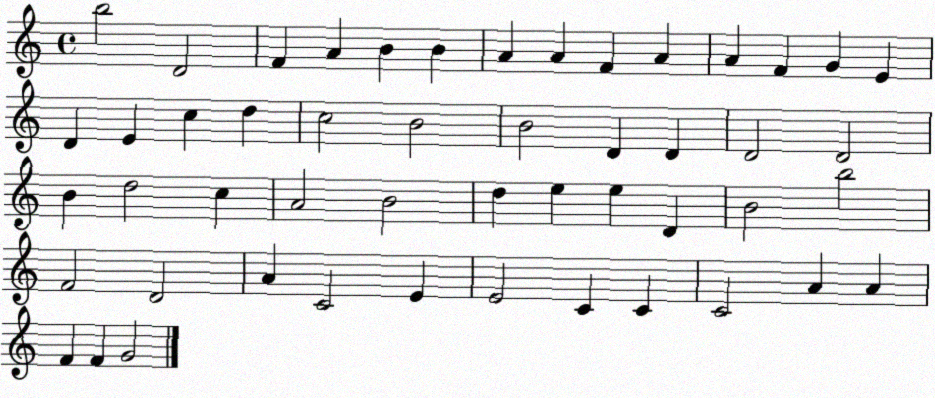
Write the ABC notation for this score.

X:1
T:
M:C
L:1/8
K:C
b4 D4 | F2 A2 B2 B2 | A2 A2 F2 A2 | A2 F2 G2 E2 |
D2 E2 c2 d2 | c4 B4 | B4 D2 D2 | D4 D4 |
B2 d4 c2 | A4 B4 | d2 e2 e2 D2 | B4 b4 |
F4 D4 | A2 C4 E2 | E4 C2 C2 | C4 A2 A2 |
F2 F2 G4 |]